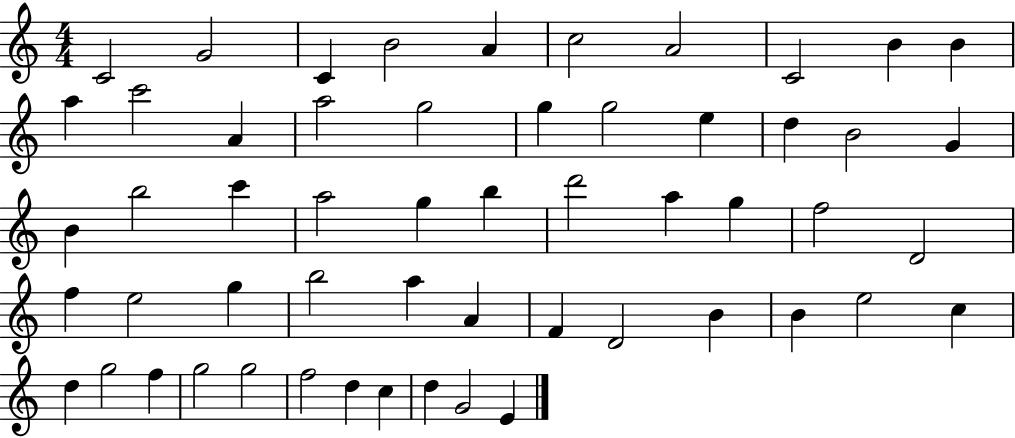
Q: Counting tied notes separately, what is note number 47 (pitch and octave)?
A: F5